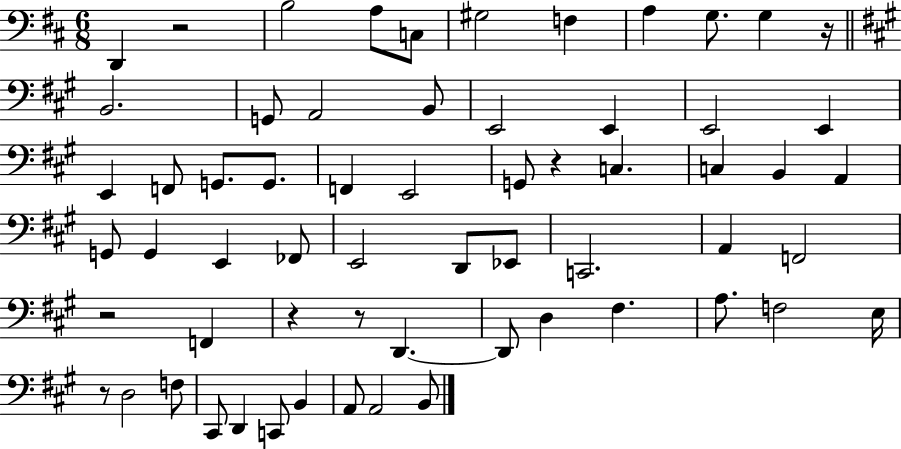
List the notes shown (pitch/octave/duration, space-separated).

D2/q R/h B3/h A3/e C3/e G#3/h F3/q A3/q G3/e. G3/q R/s B2/h. G2/e A2/h B2/e E2/h E2/q E2/h E2/q E2/q F2/e G2/e. G2/e. F2/q E2/h G2/e R/q C3/q. C3/q B2/q A2/q G2/e G2/q E2/q Fb2/e E2/h D2/e Eb2/e C2/h. A2/q F2/h R/h F2/q R/q R/e D2/q. D2/e D3/q F#3/q. A3/e. F3/h E3/s R/e D3/h F3/e C#2/e D2/q C2/e B2/q A2/e A2/h B2/e